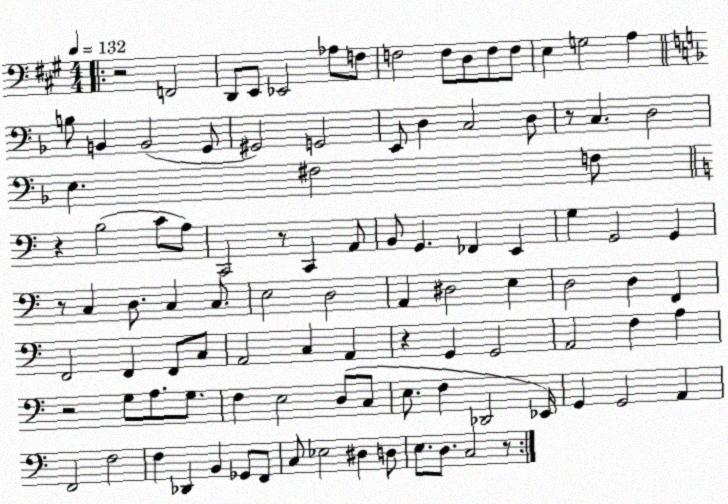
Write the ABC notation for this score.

X:1
T:
M:4/4
L:1/8
Q:1/4=132
K:A clef=bass
|: z4 =F,,4 | D,, E,, _E,,4 _A, =F, | =F,4 =F, D, =F, =F, | E,2 =G,4 A,2 ||
K:F clef=bass
=B, =B,,2 (=B,,4 G,, | ^G,,4) =G,,4 | E,, D,2 C,4 D, | z C,3 D,4 |
E,3 ^F,4 =F, ||
K:Am clef=bass
z2 (B,4 C A,) | C,,4 z C,,2 A,, | B,, G,,3 _F,,2 E,,2 | G,2 G,,4 G,,2 |
z C,2 D,3/2 C,2 C,3/2 | E,4 D,4 | A,,2 ^D,4 E,2 | D,4 D,2 F,,2 |
F,,4 F,,2 F,, C, | A,,4 C,2 A,,2 | z2 G,,2 G,,4 | A,,4 F,2 A,2 |
z4 G, A,3/2 G,3/2 | F,2 E,4 (D, C, | E,3/2 F,2 _D,,4 _E,,/2) | G,,2 G,,4 A,,2 |
F,,4 F,4 | F,2 _D,,2 B,,2 _G,, F,, | C, _E,4 ^D,2 =D, | E,3/2 D,3/2 C,4 z :|